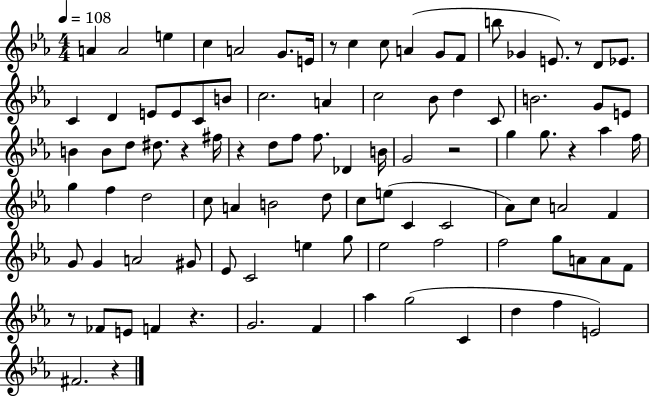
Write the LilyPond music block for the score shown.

{
  \clef treble
  \numericTimeSignature
  \time 4/4
  \key ees \major
  \tempo 4 = 108
  a'4 a'2 e''4 | c''4 a'2 g'8. e'16 | r8 c''4 c''8 a'4( g'8 f'8 | b''8 ges'4 e'8.) r8 d'8 ees'8. | \break c'4 d'4 e'8 e'8 c'8 b'8 | c''2. a'4 | c''2 bes'8 d''4 c'8 | b'2. g'8 e'8 | \break b'4 b'8 d''8 dis''8. r4 fis''16 | r4 d''8 f''8 f''8. des'4 b'16 | g'2 r2 | g''4 g''8. r4 aes''4 f''16 | \break g''4 f''4 d''2 | c''8 a'4 b'2 d''8 | c''8 e''8( c'4 c'2 | aes'8) c''8 a'2 f'4 | \break g'8 g'4 a'2 gis'8 | ees'8 c'2 e''4 g''8 | ees''2 f''2 | f''2 g''8 a'8 a'8 f'8 | \break r8 fes'8 e'8 f'4 r4. | g'2. f'4 | aes''4 g''2( c'4 | d''4 f''4 e'2) | \break fis'2. r4 | \bar "|."
}